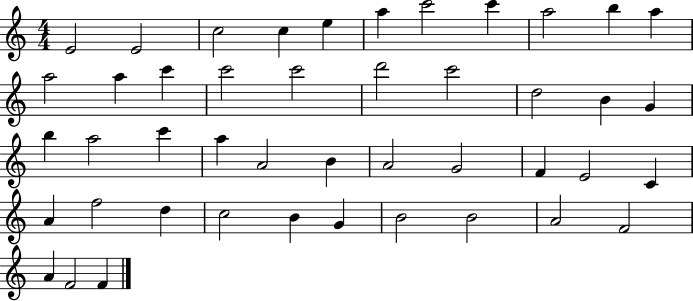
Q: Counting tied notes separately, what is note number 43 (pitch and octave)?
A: A4